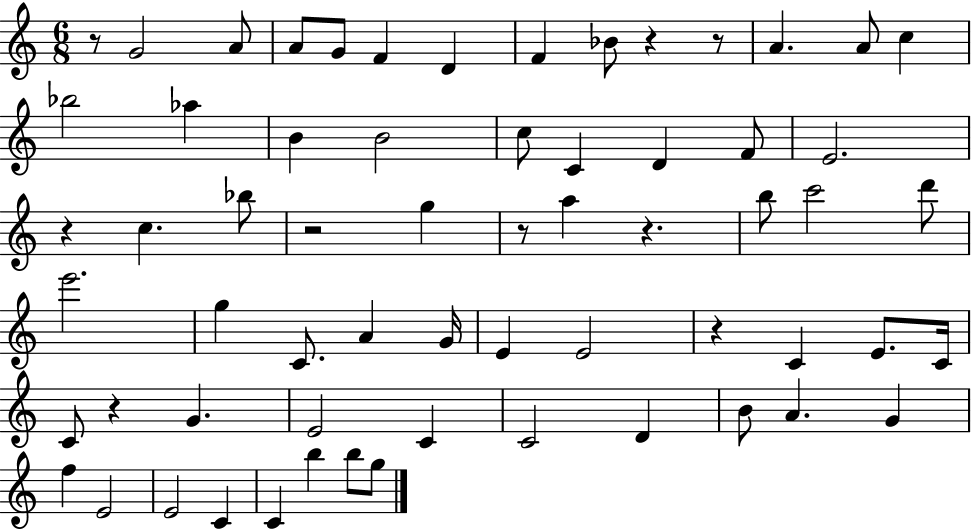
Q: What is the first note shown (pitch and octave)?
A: G4